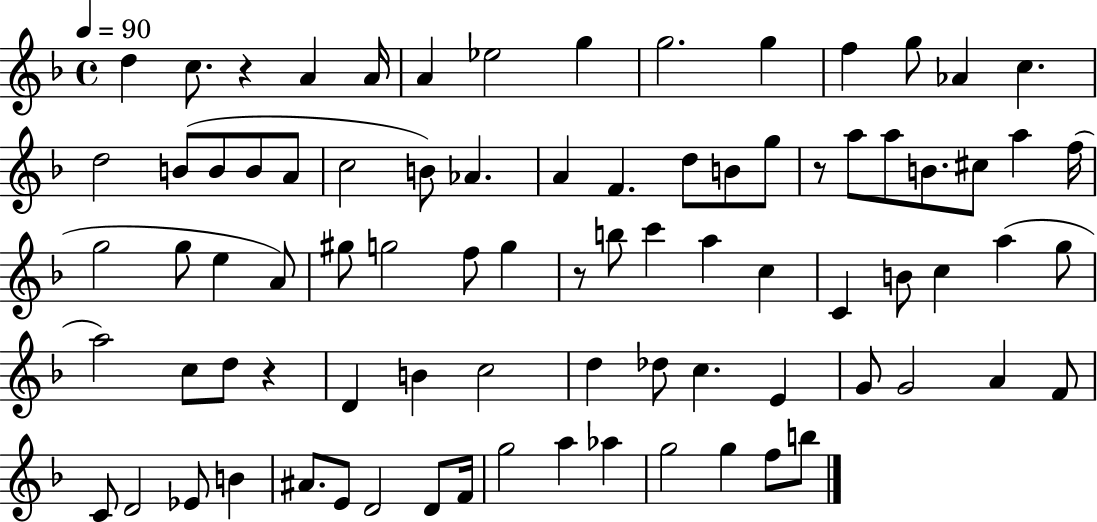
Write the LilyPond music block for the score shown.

{
  \clef treble
  \time 4/4
  \defaultTimeSignature
  \key f \major
  \tempo 4 = 90
  d''4 c''8. r4 a'4 a'16 | a'4 ees''2 g''4 | g''2. g''4 | f''4 g''8 aes'4 c''4. | \break d''2 b'8( b'8 b'8 a'8 | c''2 b'8) aes'4. | a'4 f'4. d''8 b'8 g''8 | r8 a''8 a''8 b'8. cis''8 a''4 f''16( | \break g''2 g''8 e''4 a'8) | gis''8 g''2 f''8 g''4 | r8 b''8 c'''4 a''4 c''4 | c'4 b'8 c''4 a''4( g''8 | \break a''2) c''8 d''8 r4 | d'4 b'4 c''2 | d''4 des''8 c''4. e'4 | g'8 g'2 a'4 f'8 | \break c'8 d'2 ees'8 b'4 | ais'8. e'8 d'2 d'8 f'16 | g''2 a''4 aes''4 | g''2 g''4 f''8 b''8 | \break \bar "|."
}